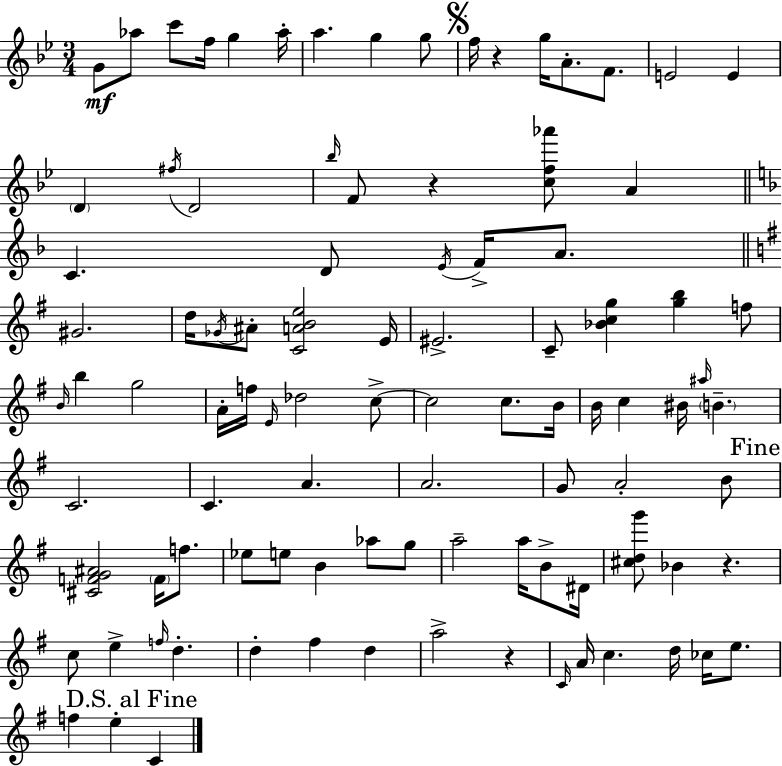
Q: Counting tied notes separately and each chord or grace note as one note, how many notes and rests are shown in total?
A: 96